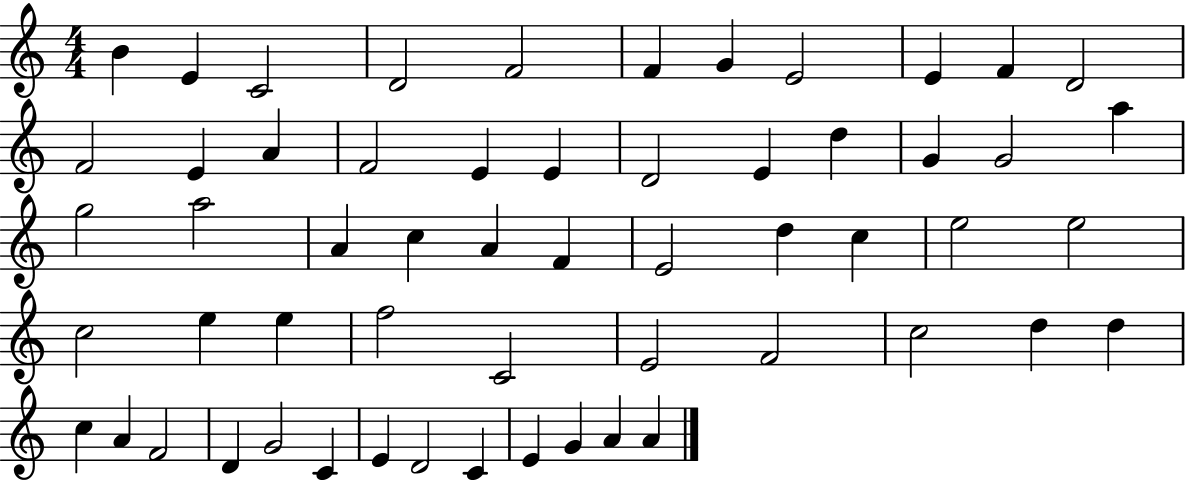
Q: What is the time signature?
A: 4/4